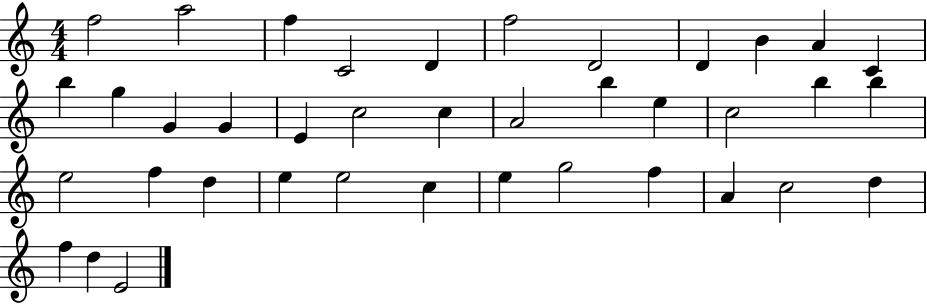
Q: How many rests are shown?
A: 0